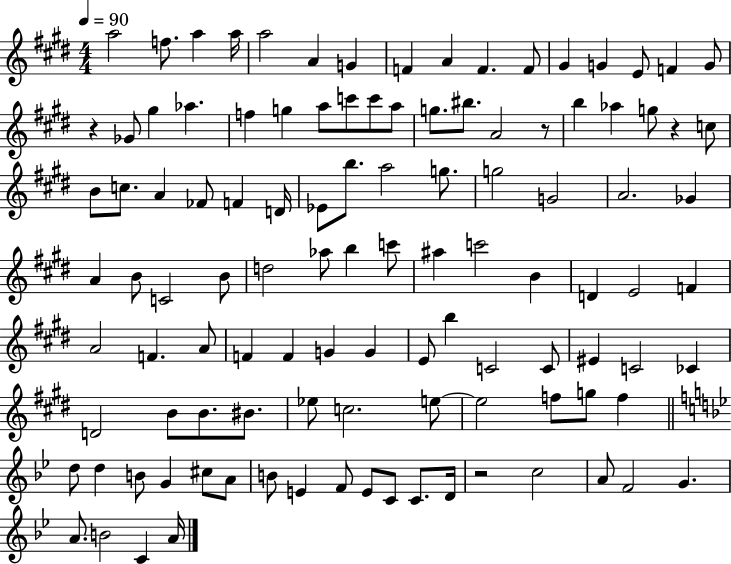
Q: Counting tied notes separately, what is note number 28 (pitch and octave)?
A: A4